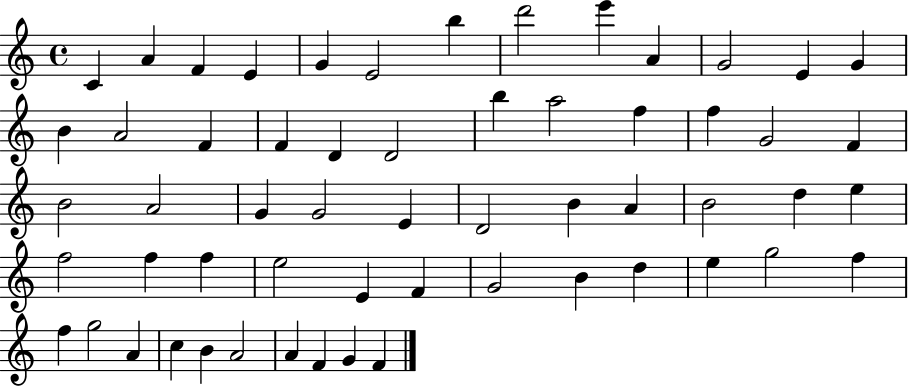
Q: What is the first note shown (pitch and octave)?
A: C4